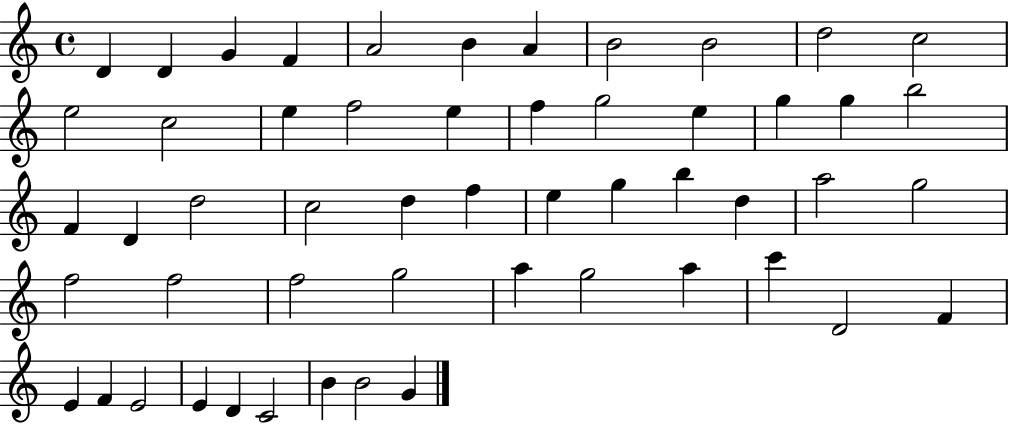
{
  \clef treble
  \time 4/4
  \defaultTimeSignature
  \key c \major
  d'4 d'4 g'4 f'4 | a'2 b'4 a'4 | b'2 b'2 | d''2 c''2 | \break e''2 c''2 | e''4 f''2 e''4 | f''4 g''2 e''4 | g''4 g''4 b''2 | \break f'4 d'4 d''2 | c''2 d''4 f''4 | e''4 g''4 b''4 d''4 | a''2 g''2 | \break f''2 f''2 | f''2 g''2 | a''4 g''2 a''4 | c'''4 d'2 f'4 | \break e'4 f'4 e'2 | e'4 d'4 c'2 | b'4 b'2 g'4 | \bar "|."
}